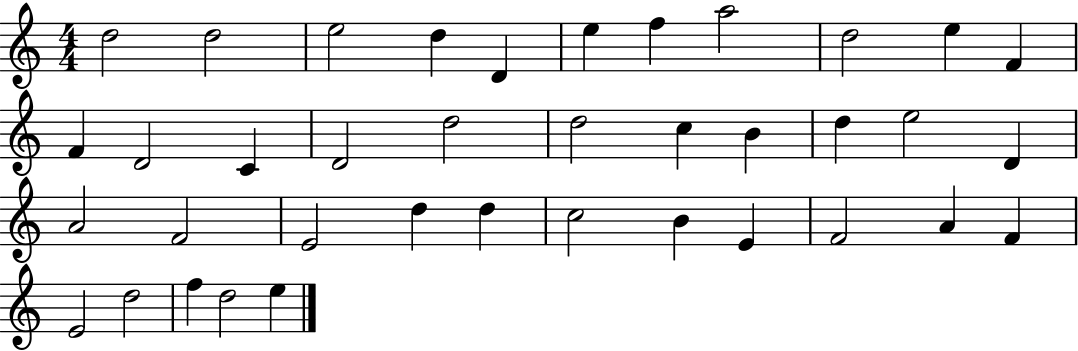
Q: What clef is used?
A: treble